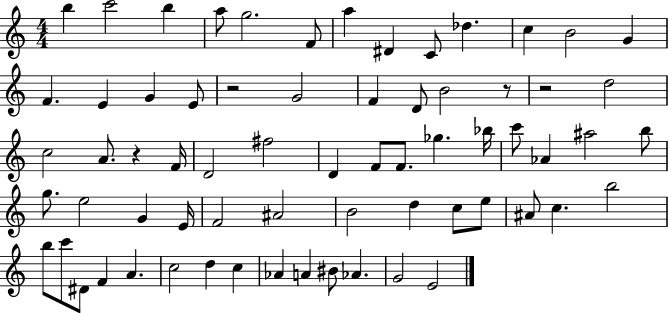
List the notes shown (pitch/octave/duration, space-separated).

B5/q C6/h B5/q A5/e G5/h. F4/e A5/q D#4/q C4/e Db5/q. C5/q B4/h G4/q F4/q. E4/q G4/q E4/e R/h G4/h F4/q D4/e B4/h R/e R/h D5/h C5/h A4/e. R/q F4/s D4/h F#5/h D4/q F4/e F4/e. Gb5/q. Bb5/s C6/e Ab4/q A#5/h B5/e G5/e. E5/h G4/q E4/s F4/h A#4/h B4/h D5/q C5/e E5/e A#4/e C5/q. B5/h B5/e C6/e D#4/e F4/q A4/q. C5/h D5/q C5/q Ab4/q A4/q B#4/e Ab4/q. G4/h E4/h